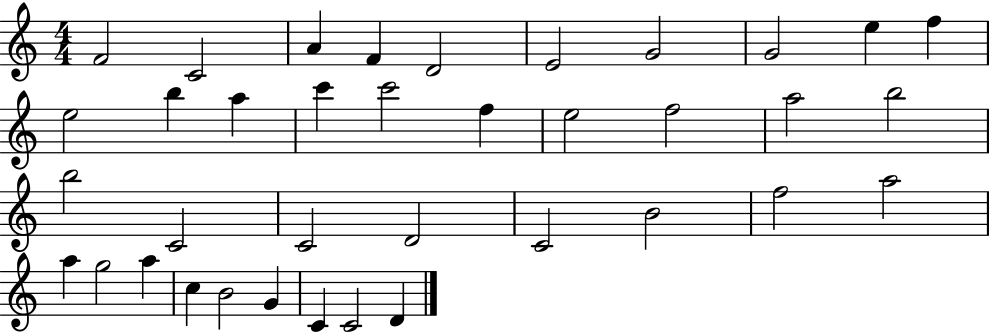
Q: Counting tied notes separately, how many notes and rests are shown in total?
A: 37